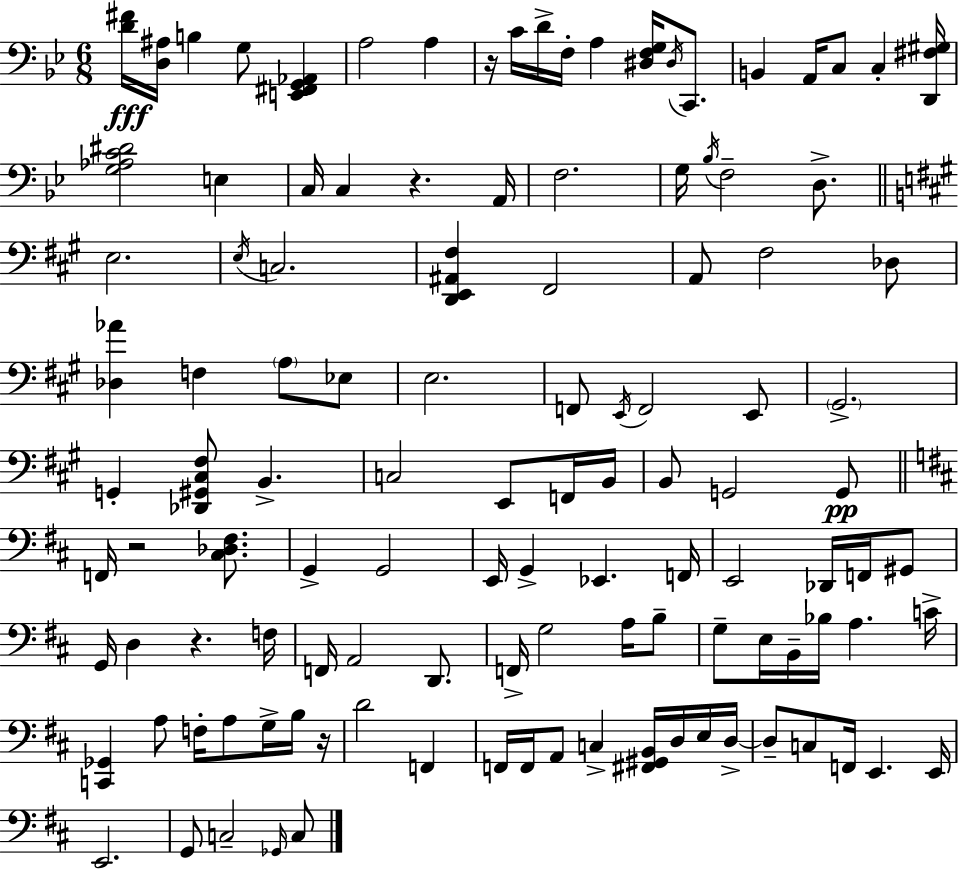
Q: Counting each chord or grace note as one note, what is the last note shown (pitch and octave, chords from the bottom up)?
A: C3